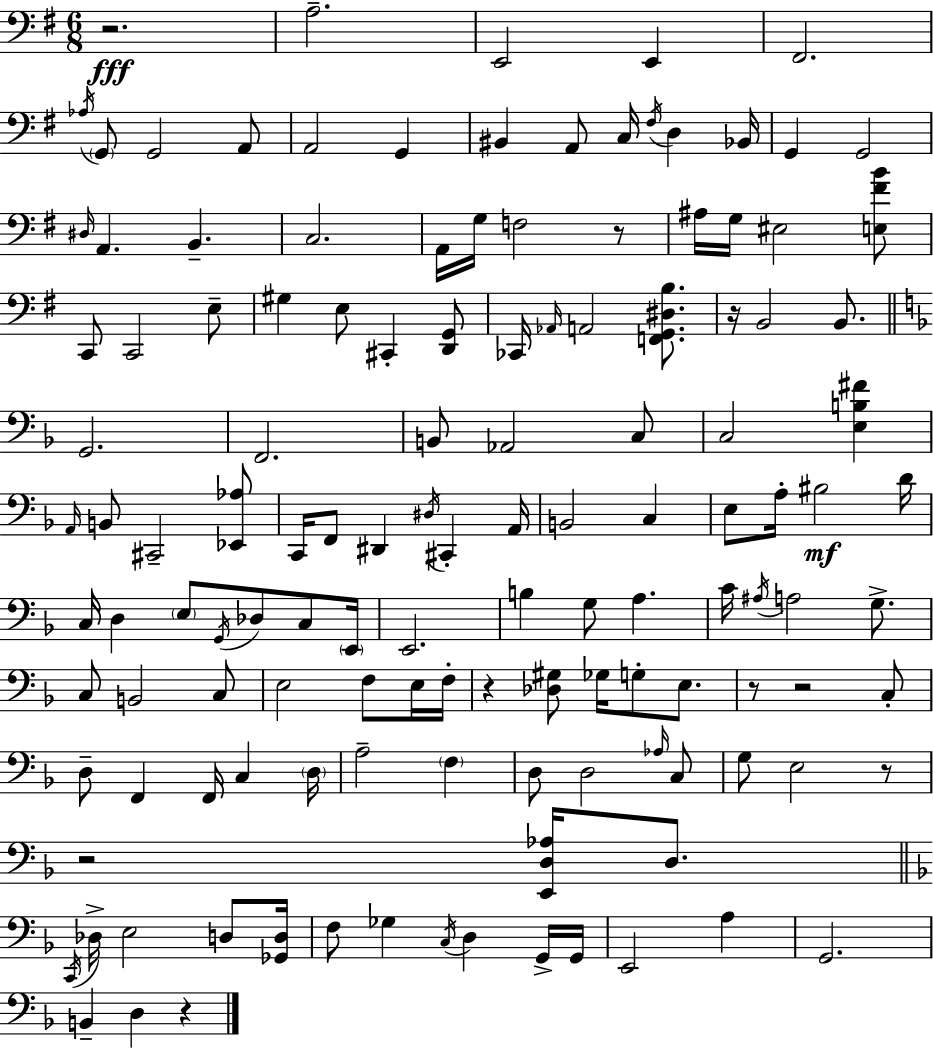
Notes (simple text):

R/h. A3/h. E2/h E2/q F#2/h. {Ab3/s} G2/e G2/h A2/e A2/h G2/q B#2/q A2/e C3/s {F#3/s} D3/q Bb2/s G2/q G2/h {D#3/s} A2/q. B2/q. C3/h. A2/s G3/s F3/h R/e A#3/s G3/s E#3/h [E3,F#4,B4]/e C2/e C2/h E3/e G#3/q E3/e C#2/q [D2,G2]/e Cb2/s {Ab2/s} A2/h [F2,G2,D#3,B3]/e. R/s B2/h B2/e. G2/h. F2/h. B2/e Ab2/h C3/e C3/h [E3,B3,F#4]/q {A2/s} B2/e C#2/h [Eb2,Ab3]/e C2/s F2/e D#2/q {D#3/s} C#2/q A2/s B2/h C3/q E3/e A3/s B#3/h D4/s C3/s D3/q E3/e {G2/s} Db3/e C3/e E2/s E2/h. B3/q G3/e A3/q. C4/s {A#3/s} A3/h G3/e. C3/e B2/h C3/e E3/h F3/e E3/s F3/s R/q [Db3,G#3]/e Gb3/s G3/e E3/e. R/e R/h C3/e D3/e F2/q F2/s C3/q D3/s A3/h F3/q D3/e D3/h {Ab3/s} C3/e G3/e E3/h R/e R/h [E2,D3,Ab3]/s D3/e. {C2/s} Db3/s E3/h D3/e [Gb2,D3]/s F3/e Gb3/q {C3/s} D3/q G2/s G2/s E2/h A3/q G2/h. B2/q D3/q R/q